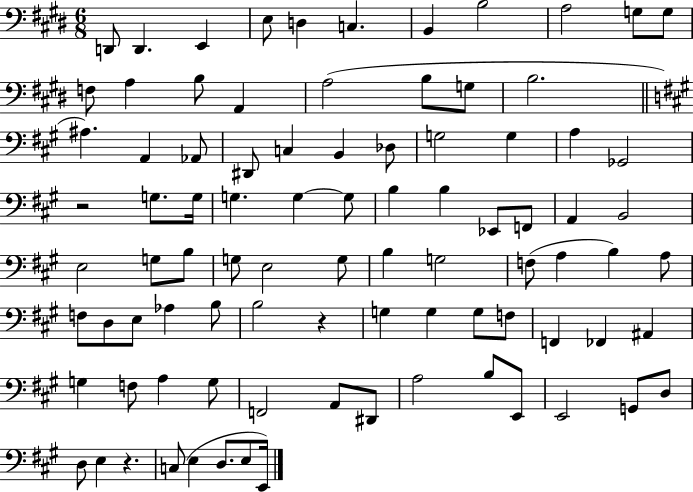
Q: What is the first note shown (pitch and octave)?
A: D2